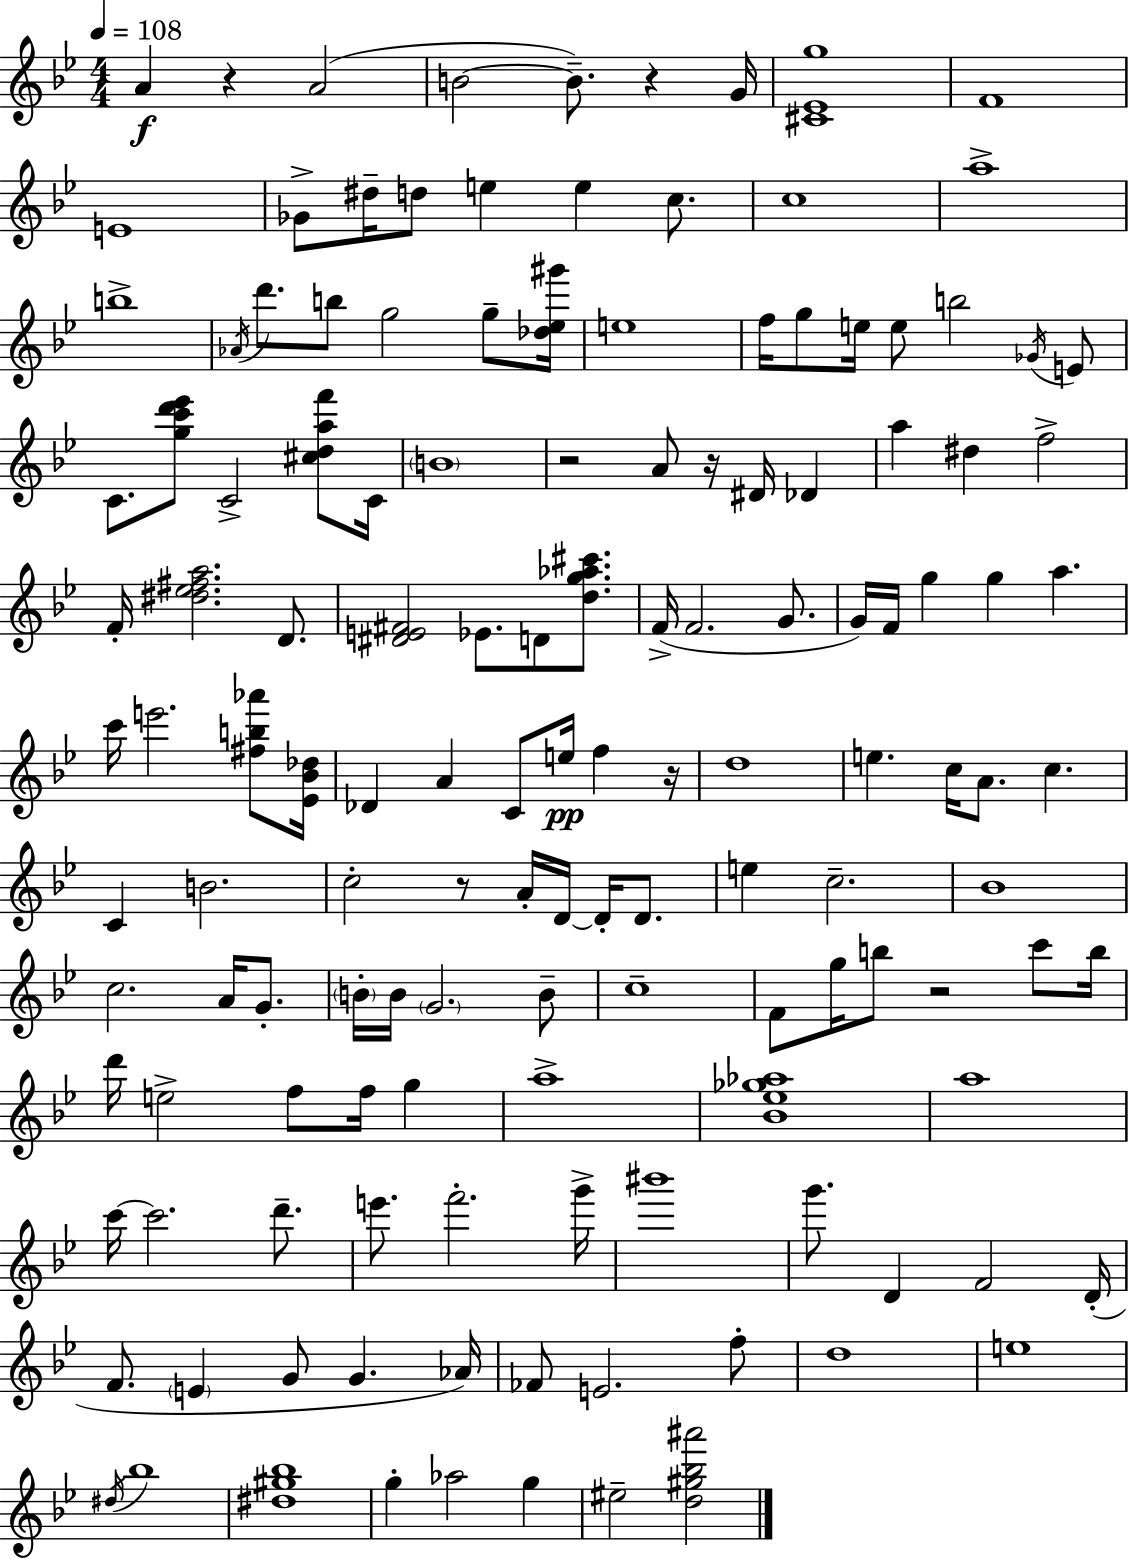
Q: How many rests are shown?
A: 7